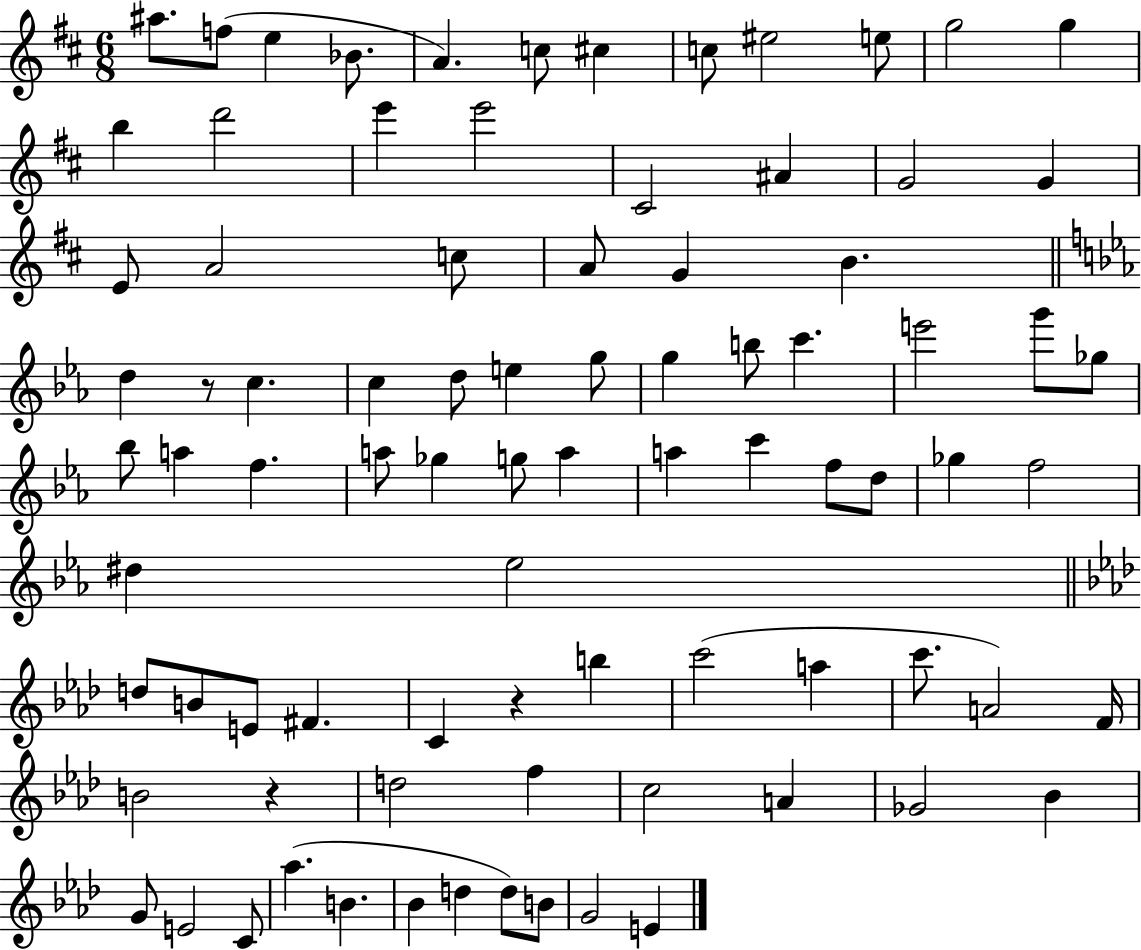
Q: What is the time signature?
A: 6/8